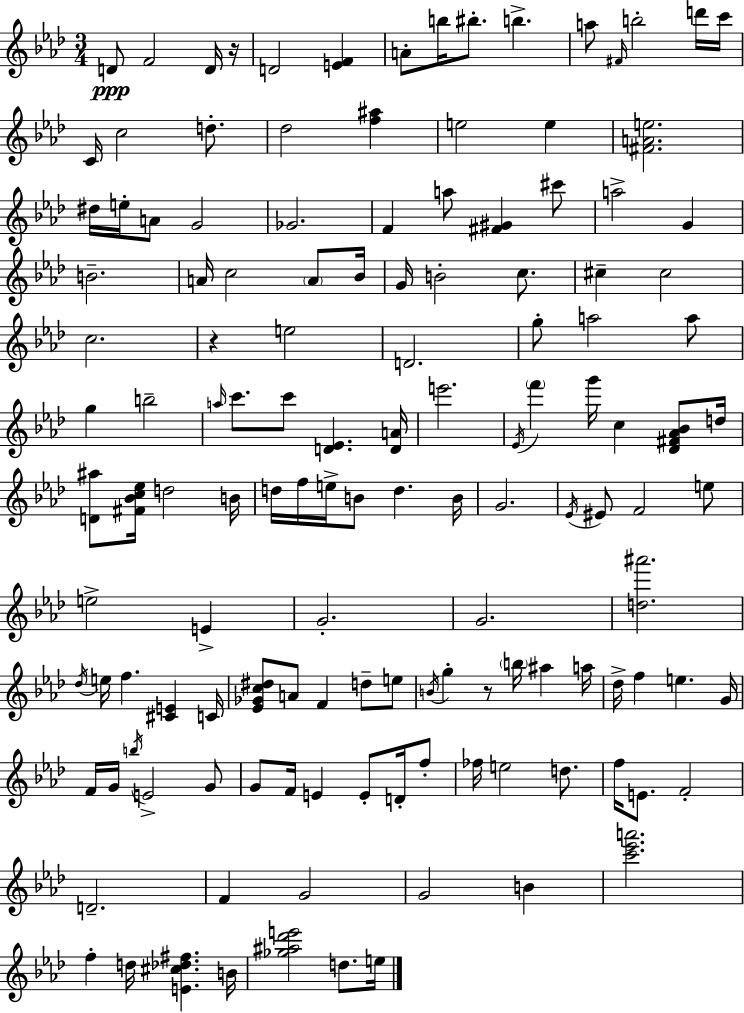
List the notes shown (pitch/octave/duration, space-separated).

D4/e F4/h D4/s R/s D4/h [E4,F4]/q A4/e B5/s B#5/e. B5/q. A5/e {F#4/s} B5/h D6/s C6/s C4/s C5/h D5/e. Db5/h [F5,A#5]/q E5/h E5/q [F#4,A4,E5]/h. D#5/s E5/s A4/e G4/h Gb4/h. F4/q A5/e [F#4,G#4]/q C#6/e A5/h G4/q B4/h. A4/s C5/h A4/e Bb4/s G4/s B4/h C5/e. C#5/q C#5/h C5/h. R/q E5/h D4/h. G5/e A5/h A5/e G5/q B5/h {A5/s} C6/e. C6/e [D4,Eb4]/q. [D4,A4]/s E6/h. {Eb4/s} F6/q G6/s C5/q [Db4,F#4,Ab4,Bb4]/e D5/s [D4,A#5]/e [F#4,Bb4,C5,Eb5]/s D5/h B4/s D5/s F5/s E5/s B4/e D5/q. B4/s G4/h. {Eb4/s} E#4/e F4/h E5/e E5/h E4/q G4/h. G4/h. [D5,A#6]/h. {Db5/s} E5/s F5/q. [C#4,E4]/q C4/s [Eb4,Gb4,C5,D#5]/e A4/e F4/q D5/e E5/e {B4/s} G5/q R/e B5/s A#5/q A5/s Db5/s F5/q E5/q. G4/s F4/s G4/s {B5/s} E4/h G4/e G4/e F4/s E4/q E4/e D4/s F5/e Fb5/s E5/h D5/e. F5/s E4/e. F4/h D4/h. F4/q G4/h G4/h B4/q [C6,Eb6,A6]/h. F5/q D5/s [E4,C#5,Db5,F#5]/q. B4/s [Gb5,A#5,Db6,E6]/h D5/e. E5/s